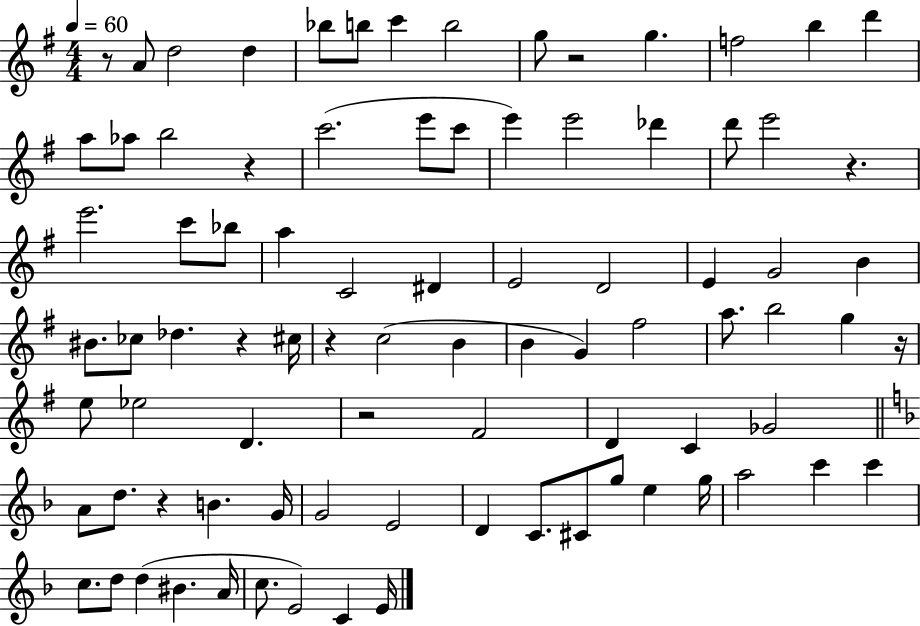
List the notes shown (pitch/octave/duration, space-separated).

R/e A4/e D5/h D5/q Bb5/e B5/e C6/q B5/h G5/e R/h G5/q. F5/h B5/q D6/q A5/e Ab5/e B5/h R/q C6/h. E6/e C6/e E6/q E6/h Db6/q D6/e E6/h R/q. E6/h. C6/e Bb5/e A5/q C4/h D#4/q E4/h D4/h E4/q G4/h B4/q B#4/e. Cb5/e Db5/q. R/q C#5/s R/q C5/h B4/q B4/q G4/q F#5/h A5/e. B5/h G5/q R/s E5/e Eb5/h D4/q. R/h F#4/h D4/q C4/q Gb4/h A4/e D5/e. R/q B4/q. G4/s G4/h E4/h D4/q C4/e. C#4/e G5/e E5/q G5/s A5/h C6/q C6/q C5/e. D5/e D5/q B#4/q. A4/s C5/e. E4/h C4/q E4/s